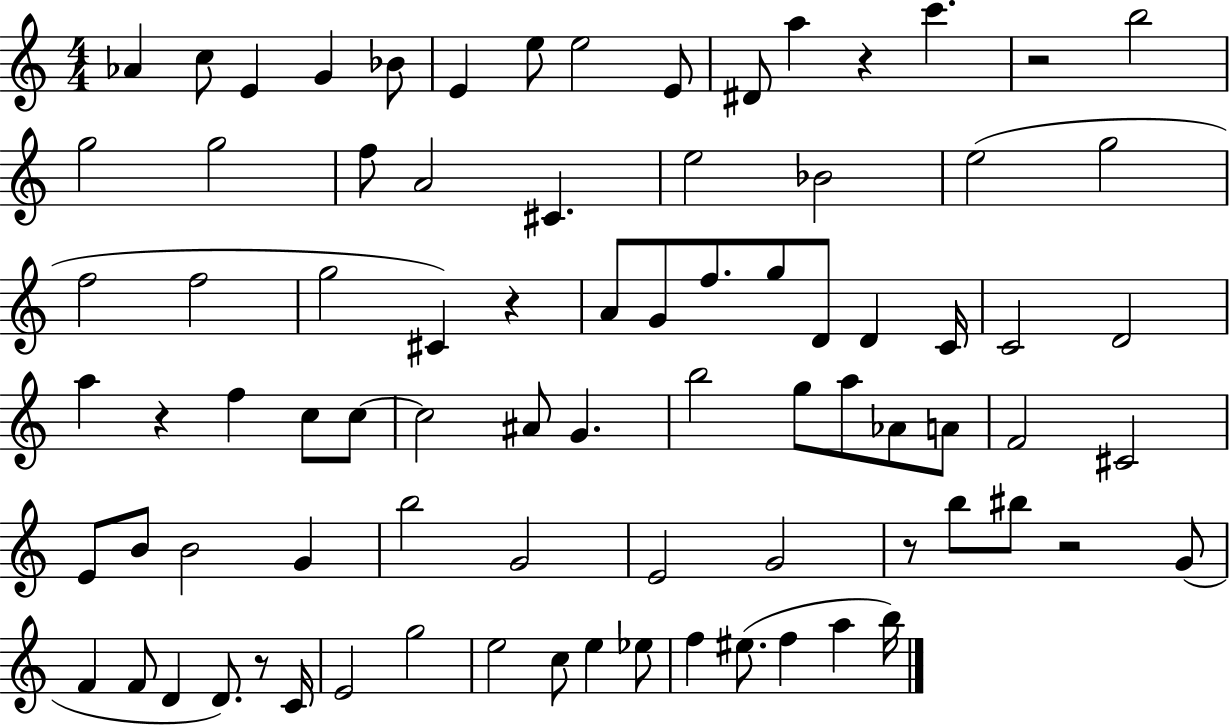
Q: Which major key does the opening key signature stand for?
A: C major